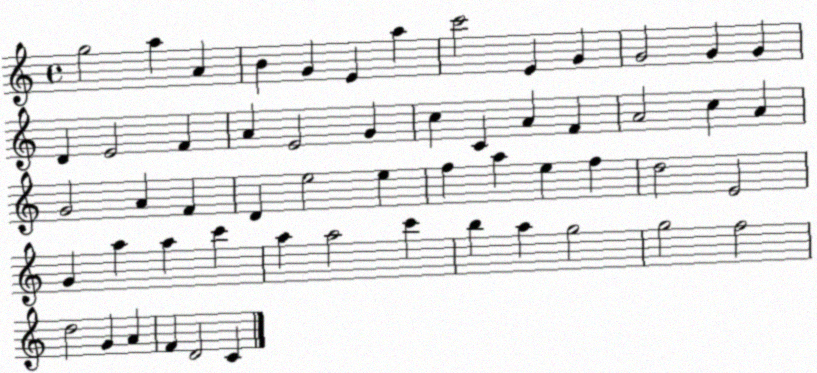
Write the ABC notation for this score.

X:1
T:
M:C
L:1/8
K:C
g4 a2 A2 | B2 G2 E2 a2 | c'4 E2 G2 | G4 G2 G2 |
D2 E4 F2 | A2 E4 G2 | c2 C2 A2 F2 | A4 c2 A2 |
G4 A2 F2 | D2 e4 e2 | f2 a2 e2 f2 | d4 E4 |
G2 a2 a2 c'2 | a2 a4 c'2 | b2 a2 g4 | g4 f4 |
d4 G2 A2 | F2 D4 C2 |]